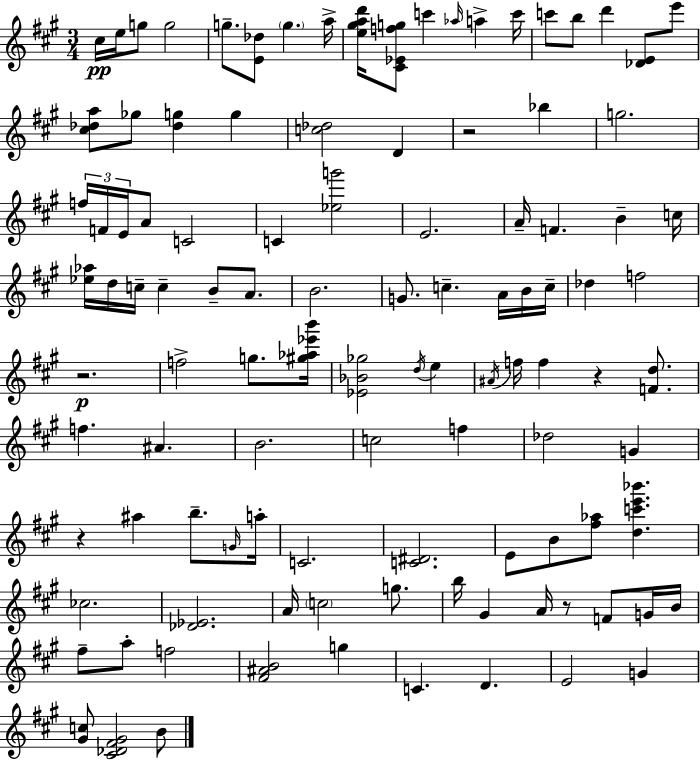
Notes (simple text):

C#5/s E5/s G5/e G5/h G5/e. [E4,Db5]/e G5/q. A5/s [E5,G#5,A5,D6]/s [C#4,Eb4,F5,G5]/e C6/q {Ab5/s} A5/q C6/s C6/e B5/e D6/q [Db4,E4]/e E6/e [C#5,Db5,A5]/e Gb5/e [Db5,G5]/q G5/q [C5,Db5]/h D4/q R/h Bb5/q G5/h. 3(F5/s F4/s E4/s) A4/e C4/h C4/q [Eb5,G6]/h E4/h. A4/s F4/q. B4/q C5/s [Eb5,Ab5]/s D5/s C5/s C5/q B4/e A4/e. B4/h. G4/e. C5/q. A4/s B4/s C5/s Db5/q F5/h R/h. F5/h G5/e. [G#5,Ab5,Eb6,B6]/s [Eb4,Bb4,Gb5]/h {D5/s} E5/q {A#4/s} F5/s F5/q R/q [F4,D5]/e. F5/q. A#4/q. B4/h. C5/h F5/q Db5/h G4/q R/q A#5/q B5/e. {G4/s} A5/s C4/h. [C4,D#4]/h. E4/e B4/e [F#5,Ab5]/e [D5,C6,E6,Bb6]/q. Cb5/h. [Db4,Eb4]/h. A4/s C5/h G5/e. B5/s G#4/q A4/s R/e F4/e G4/s B4/s F#5/e A5/e F5/h [F#4,A#4,B4]/h G5/q C4/q. D4/q. E4/h G4/q [G#4,C5]/e [C#4,Db4,F#4,G#4]/h B4/e